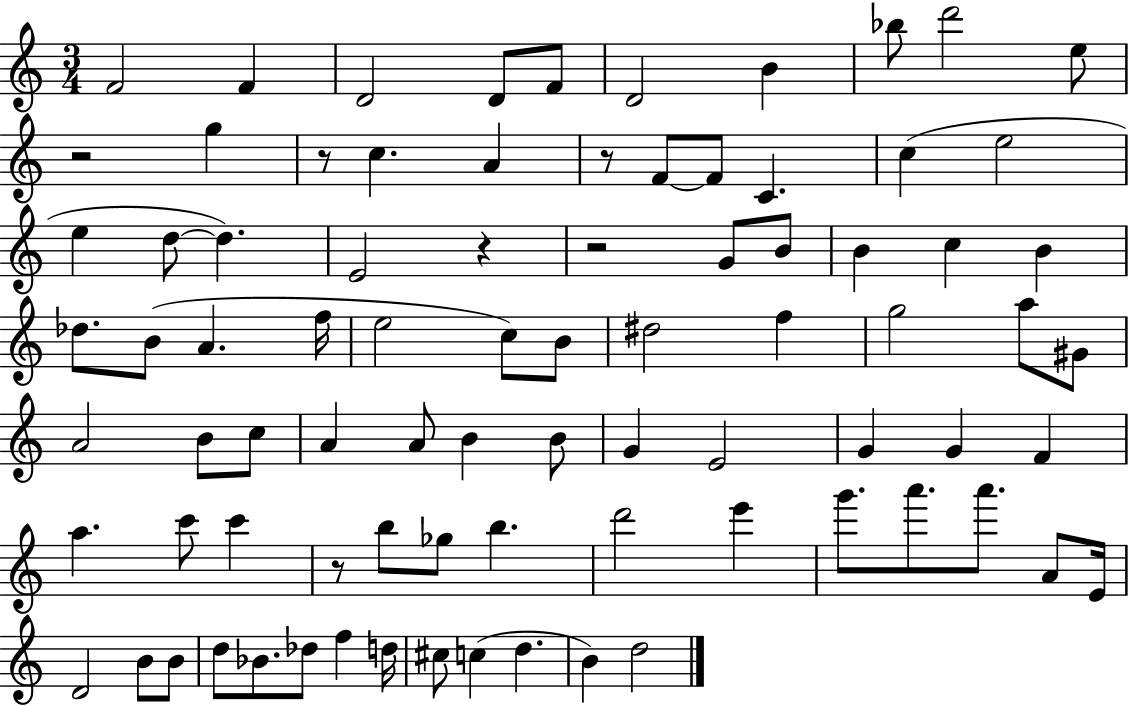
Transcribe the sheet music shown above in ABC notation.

X:1
T:
M:3/4
L:1/8
K:C
F4 F2 | D4 D F | D4 B2 | _b d'4 e |
z4 g2 | z c3 A2 | z F- F C3 | (c2 e4 |
e2 d- d3) | E4 z2 | z4 G B | B2 c2 B2 |
_d3/2 (B A3 f/2 | e4 c) B | ^d4 f2 | g4 a ^G |
A4 B c | A2 A B2 B | G2 E4 | G2 G2 F2 |
a3 c' c'2 | z b _g b3 | d'4 e'2 | g'3/2 a'3/2 a'3/2 A E/2 |
D4 B B | d _B3/2 _d f2 =d/2 | ^c (=c2 d3 | B2) d4 |]